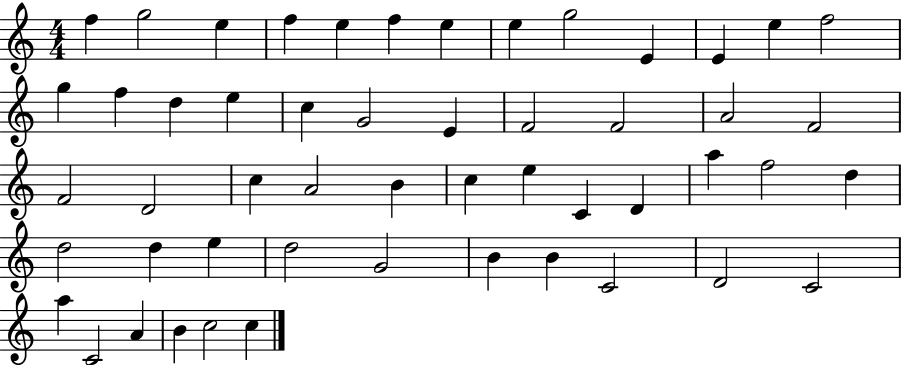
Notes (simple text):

F5/q G5/h E5/q F5/q E5/q F5/q E5/q E5/q G5/h E4/q E4/q E5/q F5/h G5/q F5/q D5/q E5/q C5/q G4/h E4/q F4/h F4/h A4/h F4/h F4/h D4/h C5/q A4/h B4/q C5/q E5/q C4/q D4/q A5/q F5/h D5/q D5/h D5/q E5/q D5/h G4/h B4/q B4/q C4/h D4/h C4/h A5/q C4/h A4/q B4/q C5/h C5/q